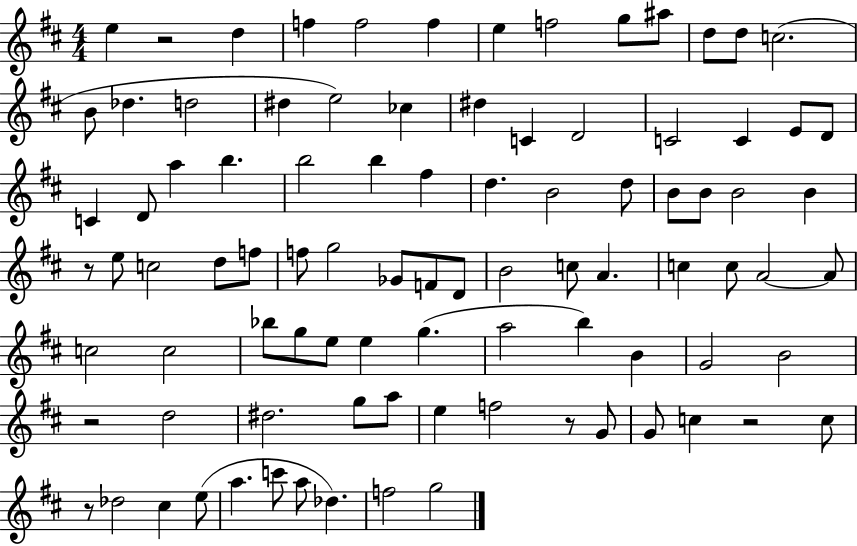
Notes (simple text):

E5/q R/h D5/q F5/q F5/h F5/q E5/q F5/h G5/e A#5/e D5/e D5/e C5/h. B4/e Db5/q. D5/h D#5/q E5/h Cb5/q D#5/q C4/q D4/h C4/h C4/q E4/e D4/e C4/q D4/e A5/q B5/q. B5/h B5/q F#5/q D5/q. B4/h D5/e B4/e B4/e B4/h B4/q R/e E5/e C5/h D5/e F5/e F5/e G5/h Gb4/e F4/e D4/e B4/h C5/e A4/q. C5/q C5/e A4/h A4/e C5/h C5/h Bb5/e G5/e E5/e E5/q G5/q. A5/h B5/q B4/q G4/h B4/h R/h D5/h D#5/h. G5/e A5/e E5/q F5/h R/e G4/e G4/e C5/q R/h C5/e R/e Db5/h C#5/q E5/e A5/q. C6/e A5/e Db5/q. F5/h G5/h